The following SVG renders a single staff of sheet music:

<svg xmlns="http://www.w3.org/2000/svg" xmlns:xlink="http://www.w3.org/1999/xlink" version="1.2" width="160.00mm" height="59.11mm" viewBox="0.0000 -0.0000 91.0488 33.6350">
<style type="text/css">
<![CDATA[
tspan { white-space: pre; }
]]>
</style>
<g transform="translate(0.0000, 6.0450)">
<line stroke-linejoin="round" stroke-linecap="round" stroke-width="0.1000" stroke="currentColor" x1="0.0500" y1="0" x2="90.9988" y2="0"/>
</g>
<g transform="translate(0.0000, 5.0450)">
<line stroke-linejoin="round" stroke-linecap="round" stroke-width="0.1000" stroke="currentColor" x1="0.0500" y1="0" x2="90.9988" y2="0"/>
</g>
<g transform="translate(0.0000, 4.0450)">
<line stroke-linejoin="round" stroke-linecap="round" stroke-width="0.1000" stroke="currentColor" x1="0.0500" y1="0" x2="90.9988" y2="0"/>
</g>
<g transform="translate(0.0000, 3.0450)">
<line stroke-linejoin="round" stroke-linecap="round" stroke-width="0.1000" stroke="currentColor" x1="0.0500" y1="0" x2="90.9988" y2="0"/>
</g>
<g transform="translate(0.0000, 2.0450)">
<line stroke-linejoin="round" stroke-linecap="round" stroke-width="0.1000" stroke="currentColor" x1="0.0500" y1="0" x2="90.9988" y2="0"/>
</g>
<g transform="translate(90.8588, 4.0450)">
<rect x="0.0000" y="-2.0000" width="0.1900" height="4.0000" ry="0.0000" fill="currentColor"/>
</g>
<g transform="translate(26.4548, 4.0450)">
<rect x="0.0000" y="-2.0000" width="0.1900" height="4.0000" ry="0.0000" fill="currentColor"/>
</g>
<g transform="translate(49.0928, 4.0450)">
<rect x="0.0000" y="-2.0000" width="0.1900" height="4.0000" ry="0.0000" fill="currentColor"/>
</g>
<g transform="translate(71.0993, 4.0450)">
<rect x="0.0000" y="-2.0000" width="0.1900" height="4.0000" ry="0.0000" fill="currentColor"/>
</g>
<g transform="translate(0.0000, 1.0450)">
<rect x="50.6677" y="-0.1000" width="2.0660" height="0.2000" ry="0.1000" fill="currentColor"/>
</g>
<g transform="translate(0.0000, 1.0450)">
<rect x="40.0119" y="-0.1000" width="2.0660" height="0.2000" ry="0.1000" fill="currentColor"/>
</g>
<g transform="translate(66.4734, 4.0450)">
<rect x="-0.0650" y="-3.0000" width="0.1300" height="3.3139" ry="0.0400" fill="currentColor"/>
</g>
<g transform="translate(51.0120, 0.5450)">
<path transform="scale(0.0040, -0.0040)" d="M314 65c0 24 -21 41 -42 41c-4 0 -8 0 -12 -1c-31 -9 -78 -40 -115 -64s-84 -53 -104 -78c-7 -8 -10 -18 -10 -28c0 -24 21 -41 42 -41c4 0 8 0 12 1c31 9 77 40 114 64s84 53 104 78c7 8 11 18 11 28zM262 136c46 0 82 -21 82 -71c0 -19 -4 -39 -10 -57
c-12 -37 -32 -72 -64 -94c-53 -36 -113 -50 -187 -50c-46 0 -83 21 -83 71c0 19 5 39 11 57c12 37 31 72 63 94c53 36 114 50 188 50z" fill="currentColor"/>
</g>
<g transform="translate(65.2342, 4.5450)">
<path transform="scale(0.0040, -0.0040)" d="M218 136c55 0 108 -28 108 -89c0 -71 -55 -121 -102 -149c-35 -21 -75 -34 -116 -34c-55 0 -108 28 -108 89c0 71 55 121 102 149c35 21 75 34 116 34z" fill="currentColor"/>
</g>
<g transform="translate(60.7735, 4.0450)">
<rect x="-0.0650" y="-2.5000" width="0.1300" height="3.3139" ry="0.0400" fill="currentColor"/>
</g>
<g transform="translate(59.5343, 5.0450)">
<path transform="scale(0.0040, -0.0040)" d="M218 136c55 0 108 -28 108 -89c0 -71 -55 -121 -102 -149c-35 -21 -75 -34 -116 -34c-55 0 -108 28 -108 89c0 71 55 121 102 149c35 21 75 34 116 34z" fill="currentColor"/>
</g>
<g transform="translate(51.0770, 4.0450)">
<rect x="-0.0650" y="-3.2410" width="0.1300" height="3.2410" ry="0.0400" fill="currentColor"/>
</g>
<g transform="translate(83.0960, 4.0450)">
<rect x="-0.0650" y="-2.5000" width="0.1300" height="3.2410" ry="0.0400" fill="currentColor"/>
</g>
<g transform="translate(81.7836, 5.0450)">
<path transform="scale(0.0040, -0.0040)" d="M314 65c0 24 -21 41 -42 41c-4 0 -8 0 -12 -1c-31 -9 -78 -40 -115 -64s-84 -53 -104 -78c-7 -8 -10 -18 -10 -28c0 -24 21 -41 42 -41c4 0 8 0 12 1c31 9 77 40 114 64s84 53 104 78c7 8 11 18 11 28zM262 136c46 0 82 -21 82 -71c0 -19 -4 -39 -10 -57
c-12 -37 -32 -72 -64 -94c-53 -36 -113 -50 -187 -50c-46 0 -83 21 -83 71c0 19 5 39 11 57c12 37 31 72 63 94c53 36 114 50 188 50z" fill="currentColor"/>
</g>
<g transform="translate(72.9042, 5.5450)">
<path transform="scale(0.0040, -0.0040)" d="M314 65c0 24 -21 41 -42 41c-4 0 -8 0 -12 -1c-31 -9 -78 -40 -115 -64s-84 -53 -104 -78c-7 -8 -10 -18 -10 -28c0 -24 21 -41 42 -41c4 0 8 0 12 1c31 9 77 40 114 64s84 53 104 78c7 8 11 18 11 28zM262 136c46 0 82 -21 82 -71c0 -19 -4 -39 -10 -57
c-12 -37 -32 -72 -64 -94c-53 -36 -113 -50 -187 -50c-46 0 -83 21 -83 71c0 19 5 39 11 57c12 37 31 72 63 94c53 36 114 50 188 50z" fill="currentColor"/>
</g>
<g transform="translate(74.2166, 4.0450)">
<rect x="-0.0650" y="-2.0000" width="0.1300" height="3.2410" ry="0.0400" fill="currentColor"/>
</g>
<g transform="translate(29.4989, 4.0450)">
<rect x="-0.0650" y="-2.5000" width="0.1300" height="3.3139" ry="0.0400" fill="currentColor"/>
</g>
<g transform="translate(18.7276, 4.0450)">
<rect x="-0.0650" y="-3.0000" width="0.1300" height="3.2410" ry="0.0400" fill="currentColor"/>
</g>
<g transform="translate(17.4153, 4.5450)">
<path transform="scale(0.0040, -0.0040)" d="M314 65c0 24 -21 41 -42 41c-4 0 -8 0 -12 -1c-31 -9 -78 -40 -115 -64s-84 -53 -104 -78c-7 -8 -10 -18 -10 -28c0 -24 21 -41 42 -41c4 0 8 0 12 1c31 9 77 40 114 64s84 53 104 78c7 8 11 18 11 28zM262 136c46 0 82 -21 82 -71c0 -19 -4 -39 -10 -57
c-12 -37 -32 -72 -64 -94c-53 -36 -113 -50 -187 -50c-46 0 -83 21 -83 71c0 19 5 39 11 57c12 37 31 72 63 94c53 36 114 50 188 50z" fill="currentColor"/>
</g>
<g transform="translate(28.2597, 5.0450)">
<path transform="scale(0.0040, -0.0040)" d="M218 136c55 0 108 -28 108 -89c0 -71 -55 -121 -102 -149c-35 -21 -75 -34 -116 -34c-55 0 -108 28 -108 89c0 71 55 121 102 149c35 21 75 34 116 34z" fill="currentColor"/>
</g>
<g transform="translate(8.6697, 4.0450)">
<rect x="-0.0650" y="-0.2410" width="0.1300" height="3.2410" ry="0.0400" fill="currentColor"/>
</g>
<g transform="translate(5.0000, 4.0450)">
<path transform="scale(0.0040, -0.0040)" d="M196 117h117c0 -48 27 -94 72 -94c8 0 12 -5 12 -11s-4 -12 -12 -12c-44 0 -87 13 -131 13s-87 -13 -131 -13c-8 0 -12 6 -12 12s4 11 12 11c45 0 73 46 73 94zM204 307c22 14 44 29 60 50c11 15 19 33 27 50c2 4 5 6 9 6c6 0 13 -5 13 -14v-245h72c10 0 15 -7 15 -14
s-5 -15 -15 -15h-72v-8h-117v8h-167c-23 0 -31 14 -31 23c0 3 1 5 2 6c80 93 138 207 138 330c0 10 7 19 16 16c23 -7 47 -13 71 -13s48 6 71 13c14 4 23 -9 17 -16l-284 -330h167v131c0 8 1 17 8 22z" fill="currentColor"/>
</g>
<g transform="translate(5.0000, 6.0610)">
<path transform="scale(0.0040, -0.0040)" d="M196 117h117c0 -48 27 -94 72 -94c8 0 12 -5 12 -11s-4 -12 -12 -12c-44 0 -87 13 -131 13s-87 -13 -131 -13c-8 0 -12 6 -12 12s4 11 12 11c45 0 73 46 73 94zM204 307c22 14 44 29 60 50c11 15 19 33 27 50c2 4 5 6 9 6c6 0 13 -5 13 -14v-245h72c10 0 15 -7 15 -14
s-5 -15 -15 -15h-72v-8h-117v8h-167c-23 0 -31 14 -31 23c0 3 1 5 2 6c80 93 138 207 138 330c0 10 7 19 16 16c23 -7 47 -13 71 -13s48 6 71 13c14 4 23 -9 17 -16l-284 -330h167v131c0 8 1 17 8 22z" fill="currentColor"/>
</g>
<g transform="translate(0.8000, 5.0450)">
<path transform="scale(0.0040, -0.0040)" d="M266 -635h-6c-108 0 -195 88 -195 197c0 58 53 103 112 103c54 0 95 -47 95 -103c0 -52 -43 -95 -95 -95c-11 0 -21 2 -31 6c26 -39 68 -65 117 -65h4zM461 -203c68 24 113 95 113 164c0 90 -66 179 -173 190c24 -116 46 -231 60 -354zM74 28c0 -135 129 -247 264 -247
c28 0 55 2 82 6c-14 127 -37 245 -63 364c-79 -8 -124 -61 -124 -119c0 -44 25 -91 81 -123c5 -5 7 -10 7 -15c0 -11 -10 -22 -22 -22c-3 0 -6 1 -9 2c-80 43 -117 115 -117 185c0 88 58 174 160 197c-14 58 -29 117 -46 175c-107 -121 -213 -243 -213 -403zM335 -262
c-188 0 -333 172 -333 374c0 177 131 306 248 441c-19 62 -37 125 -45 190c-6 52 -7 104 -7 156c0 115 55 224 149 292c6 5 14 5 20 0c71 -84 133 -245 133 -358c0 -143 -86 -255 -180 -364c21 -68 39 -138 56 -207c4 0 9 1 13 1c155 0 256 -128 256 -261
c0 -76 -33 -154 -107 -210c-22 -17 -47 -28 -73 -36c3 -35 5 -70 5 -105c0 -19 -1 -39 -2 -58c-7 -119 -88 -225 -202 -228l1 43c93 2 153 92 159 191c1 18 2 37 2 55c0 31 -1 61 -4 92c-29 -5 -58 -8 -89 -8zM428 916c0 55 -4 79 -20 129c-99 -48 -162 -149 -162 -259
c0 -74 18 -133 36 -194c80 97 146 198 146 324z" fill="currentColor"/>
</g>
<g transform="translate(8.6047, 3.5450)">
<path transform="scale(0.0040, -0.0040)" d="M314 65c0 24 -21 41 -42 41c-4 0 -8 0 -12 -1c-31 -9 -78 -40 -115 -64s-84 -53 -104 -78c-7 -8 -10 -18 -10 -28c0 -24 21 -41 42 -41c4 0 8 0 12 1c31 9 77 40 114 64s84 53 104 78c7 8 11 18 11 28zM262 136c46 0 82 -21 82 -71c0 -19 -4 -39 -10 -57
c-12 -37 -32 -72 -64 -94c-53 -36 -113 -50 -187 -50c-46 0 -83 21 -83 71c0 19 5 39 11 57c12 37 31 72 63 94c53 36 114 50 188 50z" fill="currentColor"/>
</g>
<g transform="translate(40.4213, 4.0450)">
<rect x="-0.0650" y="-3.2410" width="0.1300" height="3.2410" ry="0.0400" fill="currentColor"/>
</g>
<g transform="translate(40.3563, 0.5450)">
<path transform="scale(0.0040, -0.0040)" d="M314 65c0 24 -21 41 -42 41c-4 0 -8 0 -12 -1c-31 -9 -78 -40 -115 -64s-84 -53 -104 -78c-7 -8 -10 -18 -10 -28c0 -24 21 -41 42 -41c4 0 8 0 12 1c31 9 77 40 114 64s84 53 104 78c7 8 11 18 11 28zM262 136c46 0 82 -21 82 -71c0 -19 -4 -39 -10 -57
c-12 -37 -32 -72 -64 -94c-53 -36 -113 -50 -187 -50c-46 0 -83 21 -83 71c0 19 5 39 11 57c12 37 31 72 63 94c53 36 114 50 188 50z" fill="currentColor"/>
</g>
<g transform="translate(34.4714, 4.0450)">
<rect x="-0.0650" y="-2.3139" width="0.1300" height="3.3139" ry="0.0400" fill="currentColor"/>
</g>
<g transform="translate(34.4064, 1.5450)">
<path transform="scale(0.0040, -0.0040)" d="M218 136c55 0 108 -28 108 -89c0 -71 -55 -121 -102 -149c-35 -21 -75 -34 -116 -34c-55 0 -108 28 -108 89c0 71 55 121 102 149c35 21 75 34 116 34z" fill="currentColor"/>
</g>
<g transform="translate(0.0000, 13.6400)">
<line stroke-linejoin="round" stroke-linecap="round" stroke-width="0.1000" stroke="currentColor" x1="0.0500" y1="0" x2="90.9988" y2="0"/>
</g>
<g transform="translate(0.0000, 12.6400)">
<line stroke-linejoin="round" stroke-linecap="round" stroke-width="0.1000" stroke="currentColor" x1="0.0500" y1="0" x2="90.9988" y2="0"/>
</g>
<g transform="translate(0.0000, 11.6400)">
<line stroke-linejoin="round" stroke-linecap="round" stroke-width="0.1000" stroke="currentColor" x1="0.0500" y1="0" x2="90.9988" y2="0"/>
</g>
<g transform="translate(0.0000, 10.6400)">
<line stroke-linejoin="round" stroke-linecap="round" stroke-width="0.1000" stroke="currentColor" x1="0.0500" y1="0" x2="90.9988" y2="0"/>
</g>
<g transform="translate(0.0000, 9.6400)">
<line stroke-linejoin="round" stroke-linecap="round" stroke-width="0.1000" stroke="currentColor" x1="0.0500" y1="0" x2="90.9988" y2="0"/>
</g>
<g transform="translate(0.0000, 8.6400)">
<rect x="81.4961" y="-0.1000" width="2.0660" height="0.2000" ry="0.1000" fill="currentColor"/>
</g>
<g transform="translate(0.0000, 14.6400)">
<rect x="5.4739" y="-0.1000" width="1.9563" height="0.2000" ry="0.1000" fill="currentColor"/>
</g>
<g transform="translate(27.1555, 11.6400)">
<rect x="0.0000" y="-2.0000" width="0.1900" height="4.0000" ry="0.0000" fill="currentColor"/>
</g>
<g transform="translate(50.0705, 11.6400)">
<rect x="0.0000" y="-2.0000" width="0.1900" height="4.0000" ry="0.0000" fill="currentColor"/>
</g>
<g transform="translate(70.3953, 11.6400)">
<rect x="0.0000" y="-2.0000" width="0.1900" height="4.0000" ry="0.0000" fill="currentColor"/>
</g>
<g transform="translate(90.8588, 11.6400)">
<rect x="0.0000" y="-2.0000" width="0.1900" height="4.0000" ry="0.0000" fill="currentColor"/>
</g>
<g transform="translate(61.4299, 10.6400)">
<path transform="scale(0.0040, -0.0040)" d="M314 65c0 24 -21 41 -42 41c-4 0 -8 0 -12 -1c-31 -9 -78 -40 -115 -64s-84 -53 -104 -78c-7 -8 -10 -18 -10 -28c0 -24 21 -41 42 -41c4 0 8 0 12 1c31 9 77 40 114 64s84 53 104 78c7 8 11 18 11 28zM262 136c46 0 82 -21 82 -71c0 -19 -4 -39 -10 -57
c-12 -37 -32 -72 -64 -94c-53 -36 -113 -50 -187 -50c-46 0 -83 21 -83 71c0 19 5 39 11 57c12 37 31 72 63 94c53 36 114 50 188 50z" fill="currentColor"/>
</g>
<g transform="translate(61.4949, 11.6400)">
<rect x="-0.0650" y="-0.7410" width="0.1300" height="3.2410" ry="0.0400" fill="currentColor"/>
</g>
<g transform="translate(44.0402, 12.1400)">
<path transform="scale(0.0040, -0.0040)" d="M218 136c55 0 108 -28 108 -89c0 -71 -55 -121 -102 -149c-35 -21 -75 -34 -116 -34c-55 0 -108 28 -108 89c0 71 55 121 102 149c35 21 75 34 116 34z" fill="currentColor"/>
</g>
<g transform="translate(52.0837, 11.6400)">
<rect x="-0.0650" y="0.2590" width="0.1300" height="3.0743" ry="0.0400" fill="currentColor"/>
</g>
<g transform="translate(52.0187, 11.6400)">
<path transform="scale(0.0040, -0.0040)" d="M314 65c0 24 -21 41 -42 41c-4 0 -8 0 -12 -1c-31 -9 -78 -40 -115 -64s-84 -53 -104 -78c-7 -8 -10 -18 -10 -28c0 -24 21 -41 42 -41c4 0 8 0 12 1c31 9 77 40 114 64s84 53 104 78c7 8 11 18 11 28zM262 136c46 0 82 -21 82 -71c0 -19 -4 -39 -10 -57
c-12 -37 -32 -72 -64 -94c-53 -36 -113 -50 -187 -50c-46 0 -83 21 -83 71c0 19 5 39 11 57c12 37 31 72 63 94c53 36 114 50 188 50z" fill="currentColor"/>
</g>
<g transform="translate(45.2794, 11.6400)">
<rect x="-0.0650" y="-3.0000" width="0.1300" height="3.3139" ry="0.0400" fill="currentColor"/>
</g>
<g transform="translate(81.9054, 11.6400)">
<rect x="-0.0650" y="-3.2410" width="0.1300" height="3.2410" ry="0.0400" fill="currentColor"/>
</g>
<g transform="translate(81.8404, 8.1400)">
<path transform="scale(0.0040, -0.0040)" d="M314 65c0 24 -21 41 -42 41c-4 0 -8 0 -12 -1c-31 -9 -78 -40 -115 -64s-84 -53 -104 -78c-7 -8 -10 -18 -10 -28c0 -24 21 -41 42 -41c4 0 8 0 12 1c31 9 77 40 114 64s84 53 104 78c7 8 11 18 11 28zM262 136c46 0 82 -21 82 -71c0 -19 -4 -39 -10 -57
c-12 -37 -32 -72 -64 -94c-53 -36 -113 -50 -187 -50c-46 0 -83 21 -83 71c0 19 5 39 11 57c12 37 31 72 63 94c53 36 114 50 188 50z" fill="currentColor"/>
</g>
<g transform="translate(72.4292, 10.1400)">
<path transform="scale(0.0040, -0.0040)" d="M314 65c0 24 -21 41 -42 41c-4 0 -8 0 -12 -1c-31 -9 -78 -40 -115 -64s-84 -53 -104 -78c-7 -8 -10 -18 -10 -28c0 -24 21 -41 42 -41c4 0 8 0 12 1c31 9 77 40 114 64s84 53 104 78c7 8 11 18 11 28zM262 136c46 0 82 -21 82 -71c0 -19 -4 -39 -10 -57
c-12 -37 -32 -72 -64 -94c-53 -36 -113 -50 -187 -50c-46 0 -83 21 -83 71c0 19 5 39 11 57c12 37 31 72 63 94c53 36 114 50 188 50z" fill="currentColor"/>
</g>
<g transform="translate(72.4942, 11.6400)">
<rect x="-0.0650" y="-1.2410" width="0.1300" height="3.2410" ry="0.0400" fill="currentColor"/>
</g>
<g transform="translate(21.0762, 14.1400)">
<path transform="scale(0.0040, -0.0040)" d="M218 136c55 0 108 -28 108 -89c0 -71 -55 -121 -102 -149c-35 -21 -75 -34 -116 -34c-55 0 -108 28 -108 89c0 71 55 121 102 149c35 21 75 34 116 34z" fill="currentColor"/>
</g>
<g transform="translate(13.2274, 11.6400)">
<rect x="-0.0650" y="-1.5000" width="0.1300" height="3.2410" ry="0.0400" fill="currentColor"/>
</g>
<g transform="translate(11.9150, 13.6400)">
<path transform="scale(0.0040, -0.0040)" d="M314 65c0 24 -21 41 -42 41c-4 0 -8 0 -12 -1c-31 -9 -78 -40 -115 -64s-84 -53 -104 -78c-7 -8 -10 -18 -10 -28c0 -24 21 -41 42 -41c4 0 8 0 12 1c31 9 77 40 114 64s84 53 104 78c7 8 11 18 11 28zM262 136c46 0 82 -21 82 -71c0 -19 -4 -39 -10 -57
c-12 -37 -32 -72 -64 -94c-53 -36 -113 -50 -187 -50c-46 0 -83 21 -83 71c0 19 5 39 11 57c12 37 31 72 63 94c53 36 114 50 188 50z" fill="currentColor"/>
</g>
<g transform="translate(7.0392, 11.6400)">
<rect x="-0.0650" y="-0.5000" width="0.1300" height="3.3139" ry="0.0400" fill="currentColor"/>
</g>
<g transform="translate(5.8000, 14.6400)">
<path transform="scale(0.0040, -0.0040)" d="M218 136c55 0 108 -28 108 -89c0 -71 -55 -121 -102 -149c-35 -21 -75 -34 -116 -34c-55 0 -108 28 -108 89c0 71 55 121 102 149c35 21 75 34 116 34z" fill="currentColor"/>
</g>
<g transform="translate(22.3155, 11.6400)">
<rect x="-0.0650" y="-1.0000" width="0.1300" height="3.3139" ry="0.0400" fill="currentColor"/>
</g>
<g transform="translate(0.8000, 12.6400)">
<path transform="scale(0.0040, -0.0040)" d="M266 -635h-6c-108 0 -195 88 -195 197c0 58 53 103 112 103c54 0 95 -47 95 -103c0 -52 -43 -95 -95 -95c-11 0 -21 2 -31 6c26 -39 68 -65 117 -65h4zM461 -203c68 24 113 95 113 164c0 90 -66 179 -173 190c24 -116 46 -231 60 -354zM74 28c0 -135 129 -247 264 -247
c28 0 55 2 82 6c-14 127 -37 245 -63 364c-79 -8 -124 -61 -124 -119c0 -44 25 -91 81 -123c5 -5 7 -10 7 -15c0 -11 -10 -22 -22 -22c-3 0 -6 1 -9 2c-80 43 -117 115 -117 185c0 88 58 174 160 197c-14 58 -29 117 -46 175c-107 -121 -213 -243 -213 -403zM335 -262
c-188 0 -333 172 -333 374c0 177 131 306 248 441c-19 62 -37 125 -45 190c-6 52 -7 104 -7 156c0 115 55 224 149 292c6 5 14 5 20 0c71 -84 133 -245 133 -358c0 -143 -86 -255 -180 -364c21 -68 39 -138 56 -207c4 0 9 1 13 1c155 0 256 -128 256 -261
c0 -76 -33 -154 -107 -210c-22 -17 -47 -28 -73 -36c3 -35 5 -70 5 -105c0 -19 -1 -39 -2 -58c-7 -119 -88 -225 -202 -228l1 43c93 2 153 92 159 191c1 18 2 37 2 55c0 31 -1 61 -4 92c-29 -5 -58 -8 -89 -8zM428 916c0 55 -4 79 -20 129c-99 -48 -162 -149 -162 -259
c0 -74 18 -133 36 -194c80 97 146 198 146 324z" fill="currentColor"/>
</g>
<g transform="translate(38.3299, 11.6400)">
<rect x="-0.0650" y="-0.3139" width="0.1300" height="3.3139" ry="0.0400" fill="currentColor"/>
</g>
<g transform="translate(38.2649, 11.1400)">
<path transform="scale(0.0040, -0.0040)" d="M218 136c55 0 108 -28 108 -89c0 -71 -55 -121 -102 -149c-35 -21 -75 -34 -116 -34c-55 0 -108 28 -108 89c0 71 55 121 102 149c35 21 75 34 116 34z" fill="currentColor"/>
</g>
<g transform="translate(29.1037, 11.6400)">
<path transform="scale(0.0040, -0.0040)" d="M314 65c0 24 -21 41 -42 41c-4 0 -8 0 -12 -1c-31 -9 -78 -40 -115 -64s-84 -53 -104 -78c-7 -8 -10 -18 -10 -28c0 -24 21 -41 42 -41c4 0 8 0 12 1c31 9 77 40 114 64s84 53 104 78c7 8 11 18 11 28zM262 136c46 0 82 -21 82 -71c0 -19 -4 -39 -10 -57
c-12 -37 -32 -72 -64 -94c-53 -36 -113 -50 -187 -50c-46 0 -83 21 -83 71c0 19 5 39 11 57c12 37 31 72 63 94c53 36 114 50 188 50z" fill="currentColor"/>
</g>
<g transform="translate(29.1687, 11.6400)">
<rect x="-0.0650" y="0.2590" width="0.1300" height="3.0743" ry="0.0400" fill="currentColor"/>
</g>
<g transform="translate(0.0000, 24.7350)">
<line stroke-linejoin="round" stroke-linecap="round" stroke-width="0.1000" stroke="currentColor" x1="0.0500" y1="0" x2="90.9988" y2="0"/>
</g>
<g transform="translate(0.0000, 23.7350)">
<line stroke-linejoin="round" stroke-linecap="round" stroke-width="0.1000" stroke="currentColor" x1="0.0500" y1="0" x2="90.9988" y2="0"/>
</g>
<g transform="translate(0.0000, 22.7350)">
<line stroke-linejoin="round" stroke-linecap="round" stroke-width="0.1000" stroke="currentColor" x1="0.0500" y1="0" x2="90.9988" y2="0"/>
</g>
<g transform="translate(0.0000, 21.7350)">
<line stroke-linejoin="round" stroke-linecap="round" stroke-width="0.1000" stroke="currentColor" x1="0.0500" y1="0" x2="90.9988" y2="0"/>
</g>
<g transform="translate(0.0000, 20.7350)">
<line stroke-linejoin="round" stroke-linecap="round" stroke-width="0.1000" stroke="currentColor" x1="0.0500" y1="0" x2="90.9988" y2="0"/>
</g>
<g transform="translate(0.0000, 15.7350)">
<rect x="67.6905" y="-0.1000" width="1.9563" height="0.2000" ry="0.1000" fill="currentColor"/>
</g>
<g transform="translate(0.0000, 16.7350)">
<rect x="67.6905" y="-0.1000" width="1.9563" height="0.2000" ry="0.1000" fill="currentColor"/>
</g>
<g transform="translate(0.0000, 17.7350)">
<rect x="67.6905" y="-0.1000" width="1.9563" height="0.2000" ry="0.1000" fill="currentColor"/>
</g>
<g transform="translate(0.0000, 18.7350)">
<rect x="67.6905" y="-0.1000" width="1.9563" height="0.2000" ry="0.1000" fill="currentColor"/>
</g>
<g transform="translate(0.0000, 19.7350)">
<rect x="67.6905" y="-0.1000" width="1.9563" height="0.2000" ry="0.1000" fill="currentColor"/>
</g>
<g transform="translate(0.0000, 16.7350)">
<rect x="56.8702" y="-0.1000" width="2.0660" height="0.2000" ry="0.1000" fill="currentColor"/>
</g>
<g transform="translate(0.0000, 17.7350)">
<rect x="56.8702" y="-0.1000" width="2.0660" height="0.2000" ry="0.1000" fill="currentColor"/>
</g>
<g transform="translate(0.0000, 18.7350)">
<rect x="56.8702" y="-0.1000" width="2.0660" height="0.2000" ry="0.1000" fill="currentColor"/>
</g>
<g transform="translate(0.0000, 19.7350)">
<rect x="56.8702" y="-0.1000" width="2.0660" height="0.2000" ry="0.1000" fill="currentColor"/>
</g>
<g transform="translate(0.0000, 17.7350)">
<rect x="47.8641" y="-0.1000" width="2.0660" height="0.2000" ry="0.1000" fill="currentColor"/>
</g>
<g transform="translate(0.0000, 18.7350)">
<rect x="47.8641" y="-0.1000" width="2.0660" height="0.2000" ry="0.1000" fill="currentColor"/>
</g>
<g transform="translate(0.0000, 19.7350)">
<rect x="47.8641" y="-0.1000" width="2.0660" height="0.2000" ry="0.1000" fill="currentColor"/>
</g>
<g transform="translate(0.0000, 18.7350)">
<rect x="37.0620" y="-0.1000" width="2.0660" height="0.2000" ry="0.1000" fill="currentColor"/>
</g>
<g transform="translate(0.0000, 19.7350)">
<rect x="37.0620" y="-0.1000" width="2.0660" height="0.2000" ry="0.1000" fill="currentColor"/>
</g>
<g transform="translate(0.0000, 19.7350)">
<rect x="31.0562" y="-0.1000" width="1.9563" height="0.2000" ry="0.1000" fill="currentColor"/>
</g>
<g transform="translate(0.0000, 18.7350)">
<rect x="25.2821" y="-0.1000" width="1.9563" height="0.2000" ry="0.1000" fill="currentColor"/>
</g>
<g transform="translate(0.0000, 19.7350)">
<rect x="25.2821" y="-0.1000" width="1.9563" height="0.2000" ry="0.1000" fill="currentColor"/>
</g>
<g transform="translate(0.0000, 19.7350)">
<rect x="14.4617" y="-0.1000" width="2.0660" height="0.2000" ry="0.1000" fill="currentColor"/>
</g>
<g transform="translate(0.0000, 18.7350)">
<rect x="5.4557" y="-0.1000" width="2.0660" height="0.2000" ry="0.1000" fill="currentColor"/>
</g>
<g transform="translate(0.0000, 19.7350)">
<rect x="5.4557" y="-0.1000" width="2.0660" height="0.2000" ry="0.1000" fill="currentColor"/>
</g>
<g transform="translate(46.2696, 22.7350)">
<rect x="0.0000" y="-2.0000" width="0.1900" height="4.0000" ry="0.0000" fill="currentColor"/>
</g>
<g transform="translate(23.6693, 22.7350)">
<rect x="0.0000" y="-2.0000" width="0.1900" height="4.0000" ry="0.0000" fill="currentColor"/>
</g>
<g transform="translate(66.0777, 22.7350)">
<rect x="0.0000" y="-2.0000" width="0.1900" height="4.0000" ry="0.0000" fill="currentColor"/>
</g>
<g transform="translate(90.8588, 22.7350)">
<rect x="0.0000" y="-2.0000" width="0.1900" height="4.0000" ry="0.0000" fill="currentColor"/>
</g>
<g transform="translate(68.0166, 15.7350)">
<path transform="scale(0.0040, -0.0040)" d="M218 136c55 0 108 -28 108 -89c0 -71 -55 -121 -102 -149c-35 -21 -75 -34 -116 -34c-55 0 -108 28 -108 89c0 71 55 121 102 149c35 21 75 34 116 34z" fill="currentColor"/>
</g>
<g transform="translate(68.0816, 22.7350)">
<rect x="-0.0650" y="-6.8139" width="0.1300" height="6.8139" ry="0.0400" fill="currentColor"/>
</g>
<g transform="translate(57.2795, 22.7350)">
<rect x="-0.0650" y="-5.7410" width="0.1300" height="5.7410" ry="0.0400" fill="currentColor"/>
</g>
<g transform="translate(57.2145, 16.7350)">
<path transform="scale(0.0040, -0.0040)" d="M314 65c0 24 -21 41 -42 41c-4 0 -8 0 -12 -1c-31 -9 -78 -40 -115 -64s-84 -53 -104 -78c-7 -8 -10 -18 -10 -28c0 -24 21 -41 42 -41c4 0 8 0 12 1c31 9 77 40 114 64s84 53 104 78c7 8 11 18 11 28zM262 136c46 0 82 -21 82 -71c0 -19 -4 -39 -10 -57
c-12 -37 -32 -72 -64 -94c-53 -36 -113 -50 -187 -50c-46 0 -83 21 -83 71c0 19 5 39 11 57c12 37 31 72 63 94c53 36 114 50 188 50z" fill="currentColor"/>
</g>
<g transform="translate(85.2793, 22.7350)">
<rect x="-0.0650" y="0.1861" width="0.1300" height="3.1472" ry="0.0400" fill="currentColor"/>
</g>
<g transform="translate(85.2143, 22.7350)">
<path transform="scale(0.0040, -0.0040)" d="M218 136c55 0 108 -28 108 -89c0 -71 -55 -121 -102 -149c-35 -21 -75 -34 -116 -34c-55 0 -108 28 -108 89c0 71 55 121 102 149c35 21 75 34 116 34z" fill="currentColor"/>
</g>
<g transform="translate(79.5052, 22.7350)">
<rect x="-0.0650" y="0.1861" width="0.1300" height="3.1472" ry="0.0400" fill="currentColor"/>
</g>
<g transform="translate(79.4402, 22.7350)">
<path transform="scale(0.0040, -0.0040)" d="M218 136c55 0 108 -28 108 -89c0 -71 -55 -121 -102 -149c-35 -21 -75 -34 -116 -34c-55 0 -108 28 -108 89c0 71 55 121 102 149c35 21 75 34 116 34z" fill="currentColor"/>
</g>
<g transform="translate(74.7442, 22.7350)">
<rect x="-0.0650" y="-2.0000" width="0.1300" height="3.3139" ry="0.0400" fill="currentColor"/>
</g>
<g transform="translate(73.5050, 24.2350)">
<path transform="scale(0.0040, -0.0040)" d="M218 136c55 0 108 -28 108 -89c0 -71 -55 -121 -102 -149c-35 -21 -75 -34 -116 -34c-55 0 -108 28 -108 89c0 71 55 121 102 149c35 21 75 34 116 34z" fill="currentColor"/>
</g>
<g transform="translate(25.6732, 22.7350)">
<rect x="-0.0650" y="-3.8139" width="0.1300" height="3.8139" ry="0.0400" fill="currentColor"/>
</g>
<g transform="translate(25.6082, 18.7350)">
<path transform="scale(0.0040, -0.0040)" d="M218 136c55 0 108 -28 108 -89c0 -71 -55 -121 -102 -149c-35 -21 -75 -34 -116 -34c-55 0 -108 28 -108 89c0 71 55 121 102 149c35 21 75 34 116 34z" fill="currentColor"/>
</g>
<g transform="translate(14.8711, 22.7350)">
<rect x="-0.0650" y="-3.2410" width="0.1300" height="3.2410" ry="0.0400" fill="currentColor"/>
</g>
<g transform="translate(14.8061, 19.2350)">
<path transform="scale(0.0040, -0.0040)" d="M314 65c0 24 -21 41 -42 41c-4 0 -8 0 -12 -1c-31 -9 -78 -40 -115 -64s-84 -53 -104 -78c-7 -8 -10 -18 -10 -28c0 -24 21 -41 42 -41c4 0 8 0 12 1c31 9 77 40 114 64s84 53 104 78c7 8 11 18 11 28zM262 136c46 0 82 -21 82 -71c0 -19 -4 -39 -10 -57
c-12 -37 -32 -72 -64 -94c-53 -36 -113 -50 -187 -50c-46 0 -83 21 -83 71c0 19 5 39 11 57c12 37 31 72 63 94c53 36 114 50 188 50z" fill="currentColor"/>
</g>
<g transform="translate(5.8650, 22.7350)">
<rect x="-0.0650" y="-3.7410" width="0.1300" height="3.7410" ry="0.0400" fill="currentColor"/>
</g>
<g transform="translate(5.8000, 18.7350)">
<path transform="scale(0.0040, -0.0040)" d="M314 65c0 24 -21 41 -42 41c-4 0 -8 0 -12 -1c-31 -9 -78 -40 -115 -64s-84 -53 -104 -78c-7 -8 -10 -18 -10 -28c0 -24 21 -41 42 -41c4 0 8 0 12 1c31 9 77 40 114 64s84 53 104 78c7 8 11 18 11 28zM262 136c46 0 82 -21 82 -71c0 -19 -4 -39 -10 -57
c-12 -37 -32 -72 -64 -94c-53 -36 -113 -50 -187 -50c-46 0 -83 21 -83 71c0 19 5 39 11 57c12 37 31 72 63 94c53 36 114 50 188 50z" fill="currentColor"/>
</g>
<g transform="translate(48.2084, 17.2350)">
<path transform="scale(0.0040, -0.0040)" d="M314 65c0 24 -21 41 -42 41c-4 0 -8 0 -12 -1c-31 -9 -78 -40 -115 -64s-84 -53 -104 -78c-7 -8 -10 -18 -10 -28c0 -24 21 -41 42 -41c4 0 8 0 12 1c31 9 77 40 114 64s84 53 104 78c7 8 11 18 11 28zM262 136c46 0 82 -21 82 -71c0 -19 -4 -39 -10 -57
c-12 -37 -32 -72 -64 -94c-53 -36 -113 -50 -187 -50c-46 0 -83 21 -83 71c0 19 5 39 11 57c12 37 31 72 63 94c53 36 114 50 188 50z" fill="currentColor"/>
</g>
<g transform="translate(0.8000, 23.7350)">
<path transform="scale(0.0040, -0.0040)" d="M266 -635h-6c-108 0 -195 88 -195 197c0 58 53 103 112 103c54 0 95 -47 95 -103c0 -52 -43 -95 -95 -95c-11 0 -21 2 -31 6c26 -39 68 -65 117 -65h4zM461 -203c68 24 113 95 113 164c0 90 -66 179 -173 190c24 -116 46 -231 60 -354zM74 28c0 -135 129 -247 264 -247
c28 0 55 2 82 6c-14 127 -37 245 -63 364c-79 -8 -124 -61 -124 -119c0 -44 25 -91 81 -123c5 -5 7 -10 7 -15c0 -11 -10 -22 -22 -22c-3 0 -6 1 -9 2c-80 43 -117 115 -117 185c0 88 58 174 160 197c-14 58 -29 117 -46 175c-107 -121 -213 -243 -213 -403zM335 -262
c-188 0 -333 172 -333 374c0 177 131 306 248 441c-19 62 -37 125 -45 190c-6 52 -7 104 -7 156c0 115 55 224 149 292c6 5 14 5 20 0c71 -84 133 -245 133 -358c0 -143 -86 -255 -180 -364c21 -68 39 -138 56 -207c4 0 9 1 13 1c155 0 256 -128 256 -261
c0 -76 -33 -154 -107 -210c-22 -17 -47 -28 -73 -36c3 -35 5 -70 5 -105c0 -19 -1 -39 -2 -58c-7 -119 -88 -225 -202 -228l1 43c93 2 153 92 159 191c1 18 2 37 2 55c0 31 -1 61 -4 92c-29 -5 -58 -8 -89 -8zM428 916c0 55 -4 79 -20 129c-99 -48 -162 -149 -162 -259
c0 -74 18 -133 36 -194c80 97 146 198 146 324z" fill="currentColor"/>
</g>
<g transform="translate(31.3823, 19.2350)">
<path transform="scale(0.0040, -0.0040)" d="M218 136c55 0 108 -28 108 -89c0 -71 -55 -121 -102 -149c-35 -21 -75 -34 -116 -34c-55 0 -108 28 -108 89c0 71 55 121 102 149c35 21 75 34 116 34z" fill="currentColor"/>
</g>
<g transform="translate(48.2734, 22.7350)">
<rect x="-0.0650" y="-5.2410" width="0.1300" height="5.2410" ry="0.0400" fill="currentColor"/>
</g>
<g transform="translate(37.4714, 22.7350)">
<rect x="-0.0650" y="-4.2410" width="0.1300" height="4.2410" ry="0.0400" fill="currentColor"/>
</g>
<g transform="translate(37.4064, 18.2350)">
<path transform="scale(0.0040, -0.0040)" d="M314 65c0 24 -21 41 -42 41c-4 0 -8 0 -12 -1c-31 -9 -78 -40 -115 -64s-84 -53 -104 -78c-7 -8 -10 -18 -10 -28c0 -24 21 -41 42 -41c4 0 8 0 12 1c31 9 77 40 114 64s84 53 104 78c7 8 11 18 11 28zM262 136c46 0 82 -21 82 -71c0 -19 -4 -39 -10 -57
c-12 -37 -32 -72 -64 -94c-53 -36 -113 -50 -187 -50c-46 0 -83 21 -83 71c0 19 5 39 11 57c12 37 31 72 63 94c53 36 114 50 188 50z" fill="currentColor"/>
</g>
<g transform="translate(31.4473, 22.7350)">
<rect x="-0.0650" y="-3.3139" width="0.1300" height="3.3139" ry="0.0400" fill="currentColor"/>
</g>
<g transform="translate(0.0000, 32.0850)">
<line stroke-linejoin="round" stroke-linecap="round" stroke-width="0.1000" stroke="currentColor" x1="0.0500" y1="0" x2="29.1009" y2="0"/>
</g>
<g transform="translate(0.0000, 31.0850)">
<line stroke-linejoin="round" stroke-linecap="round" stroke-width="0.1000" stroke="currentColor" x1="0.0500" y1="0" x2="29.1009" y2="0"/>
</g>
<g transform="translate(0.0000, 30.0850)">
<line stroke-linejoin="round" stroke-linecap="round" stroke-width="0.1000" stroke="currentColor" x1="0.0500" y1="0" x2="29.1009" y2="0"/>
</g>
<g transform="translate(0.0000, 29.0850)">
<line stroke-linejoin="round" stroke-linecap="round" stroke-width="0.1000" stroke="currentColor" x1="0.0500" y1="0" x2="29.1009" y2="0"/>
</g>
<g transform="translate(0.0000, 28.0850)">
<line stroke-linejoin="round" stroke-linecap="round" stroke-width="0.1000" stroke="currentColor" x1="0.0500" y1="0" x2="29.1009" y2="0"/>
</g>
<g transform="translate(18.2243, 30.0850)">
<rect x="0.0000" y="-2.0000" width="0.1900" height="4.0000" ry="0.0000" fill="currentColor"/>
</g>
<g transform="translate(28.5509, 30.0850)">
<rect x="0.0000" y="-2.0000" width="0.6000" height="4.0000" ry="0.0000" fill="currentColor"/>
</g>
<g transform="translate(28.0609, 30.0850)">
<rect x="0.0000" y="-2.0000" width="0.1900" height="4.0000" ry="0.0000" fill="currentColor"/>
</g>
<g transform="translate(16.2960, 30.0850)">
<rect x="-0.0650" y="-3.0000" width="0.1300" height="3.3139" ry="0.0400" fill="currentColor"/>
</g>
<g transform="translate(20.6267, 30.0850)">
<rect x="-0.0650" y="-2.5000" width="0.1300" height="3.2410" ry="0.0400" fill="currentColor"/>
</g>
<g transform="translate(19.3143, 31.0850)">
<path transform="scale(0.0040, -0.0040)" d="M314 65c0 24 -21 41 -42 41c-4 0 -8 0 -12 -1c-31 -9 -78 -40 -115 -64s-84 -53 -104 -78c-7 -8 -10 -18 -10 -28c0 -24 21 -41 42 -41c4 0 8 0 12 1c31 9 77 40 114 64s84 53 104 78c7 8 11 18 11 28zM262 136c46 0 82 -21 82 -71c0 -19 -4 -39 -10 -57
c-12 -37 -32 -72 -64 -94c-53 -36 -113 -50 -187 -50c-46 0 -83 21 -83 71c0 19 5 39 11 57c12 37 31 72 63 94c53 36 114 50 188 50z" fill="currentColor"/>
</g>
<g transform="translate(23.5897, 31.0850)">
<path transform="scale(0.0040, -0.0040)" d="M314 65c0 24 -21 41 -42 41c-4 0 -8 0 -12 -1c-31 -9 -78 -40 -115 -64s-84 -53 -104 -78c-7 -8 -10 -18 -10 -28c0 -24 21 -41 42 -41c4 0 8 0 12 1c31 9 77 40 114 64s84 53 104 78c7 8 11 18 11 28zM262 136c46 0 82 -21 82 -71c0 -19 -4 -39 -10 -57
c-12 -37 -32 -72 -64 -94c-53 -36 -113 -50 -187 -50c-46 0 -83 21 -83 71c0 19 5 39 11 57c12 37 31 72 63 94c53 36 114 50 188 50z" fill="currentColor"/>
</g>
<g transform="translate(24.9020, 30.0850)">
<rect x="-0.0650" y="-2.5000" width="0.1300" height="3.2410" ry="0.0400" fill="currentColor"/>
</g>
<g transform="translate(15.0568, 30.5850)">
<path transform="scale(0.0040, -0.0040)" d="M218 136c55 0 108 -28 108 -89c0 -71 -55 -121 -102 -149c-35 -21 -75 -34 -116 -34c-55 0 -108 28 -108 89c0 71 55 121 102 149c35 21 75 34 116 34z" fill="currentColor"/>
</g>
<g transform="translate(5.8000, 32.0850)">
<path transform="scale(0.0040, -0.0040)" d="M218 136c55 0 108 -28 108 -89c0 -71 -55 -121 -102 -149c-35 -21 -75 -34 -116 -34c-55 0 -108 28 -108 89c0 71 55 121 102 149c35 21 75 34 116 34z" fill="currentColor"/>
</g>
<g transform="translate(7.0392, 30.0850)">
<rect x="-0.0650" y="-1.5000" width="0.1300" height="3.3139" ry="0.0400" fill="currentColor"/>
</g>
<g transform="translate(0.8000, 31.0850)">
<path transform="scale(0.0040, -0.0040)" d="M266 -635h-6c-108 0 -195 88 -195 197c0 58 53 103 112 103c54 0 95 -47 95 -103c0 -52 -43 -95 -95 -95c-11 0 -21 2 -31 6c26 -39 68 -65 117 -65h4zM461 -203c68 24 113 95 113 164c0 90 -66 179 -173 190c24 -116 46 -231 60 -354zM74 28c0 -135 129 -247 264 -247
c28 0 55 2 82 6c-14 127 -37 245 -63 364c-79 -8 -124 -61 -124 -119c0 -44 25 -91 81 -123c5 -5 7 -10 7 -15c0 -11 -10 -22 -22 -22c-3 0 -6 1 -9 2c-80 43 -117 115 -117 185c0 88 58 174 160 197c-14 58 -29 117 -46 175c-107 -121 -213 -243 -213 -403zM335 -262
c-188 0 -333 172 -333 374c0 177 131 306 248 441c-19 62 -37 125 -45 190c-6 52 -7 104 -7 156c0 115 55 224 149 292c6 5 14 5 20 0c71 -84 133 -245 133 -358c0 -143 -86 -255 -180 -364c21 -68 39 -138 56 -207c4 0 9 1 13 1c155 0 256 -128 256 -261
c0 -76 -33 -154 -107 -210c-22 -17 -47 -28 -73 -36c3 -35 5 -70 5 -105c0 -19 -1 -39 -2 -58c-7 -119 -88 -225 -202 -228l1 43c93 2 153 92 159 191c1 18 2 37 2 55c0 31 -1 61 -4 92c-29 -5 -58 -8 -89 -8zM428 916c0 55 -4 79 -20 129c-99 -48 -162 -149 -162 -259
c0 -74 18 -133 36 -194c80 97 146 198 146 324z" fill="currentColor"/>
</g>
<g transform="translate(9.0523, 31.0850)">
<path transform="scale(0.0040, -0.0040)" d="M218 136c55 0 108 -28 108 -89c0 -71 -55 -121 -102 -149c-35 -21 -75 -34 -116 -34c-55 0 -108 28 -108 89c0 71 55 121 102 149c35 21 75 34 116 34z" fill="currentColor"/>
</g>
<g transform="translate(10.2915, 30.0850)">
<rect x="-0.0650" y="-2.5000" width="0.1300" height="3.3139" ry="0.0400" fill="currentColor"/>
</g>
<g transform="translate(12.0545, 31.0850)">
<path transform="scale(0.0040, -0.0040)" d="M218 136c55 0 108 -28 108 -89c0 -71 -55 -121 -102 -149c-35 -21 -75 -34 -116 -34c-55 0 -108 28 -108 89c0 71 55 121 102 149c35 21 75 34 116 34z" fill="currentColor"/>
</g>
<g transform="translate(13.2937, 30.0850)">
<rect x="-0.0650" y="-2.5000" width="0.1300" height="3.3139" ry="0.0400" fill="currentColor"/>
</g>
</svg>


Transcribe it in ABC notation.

X:1
T:
M:4/4
L:1/8
K:C
c4 A4 | G2 g2 b4 | b4 G2 A2 | F4 G4 |
C2 E4 D2 | B4 c2 A2 | B4 d4 | e4 b4 |
c'4 b4 | c'2 b2 d'4 | f'4 g'4 | b'2 F2 B2 B2 |
E2 G2 G2 A2 | G4 G4 |]